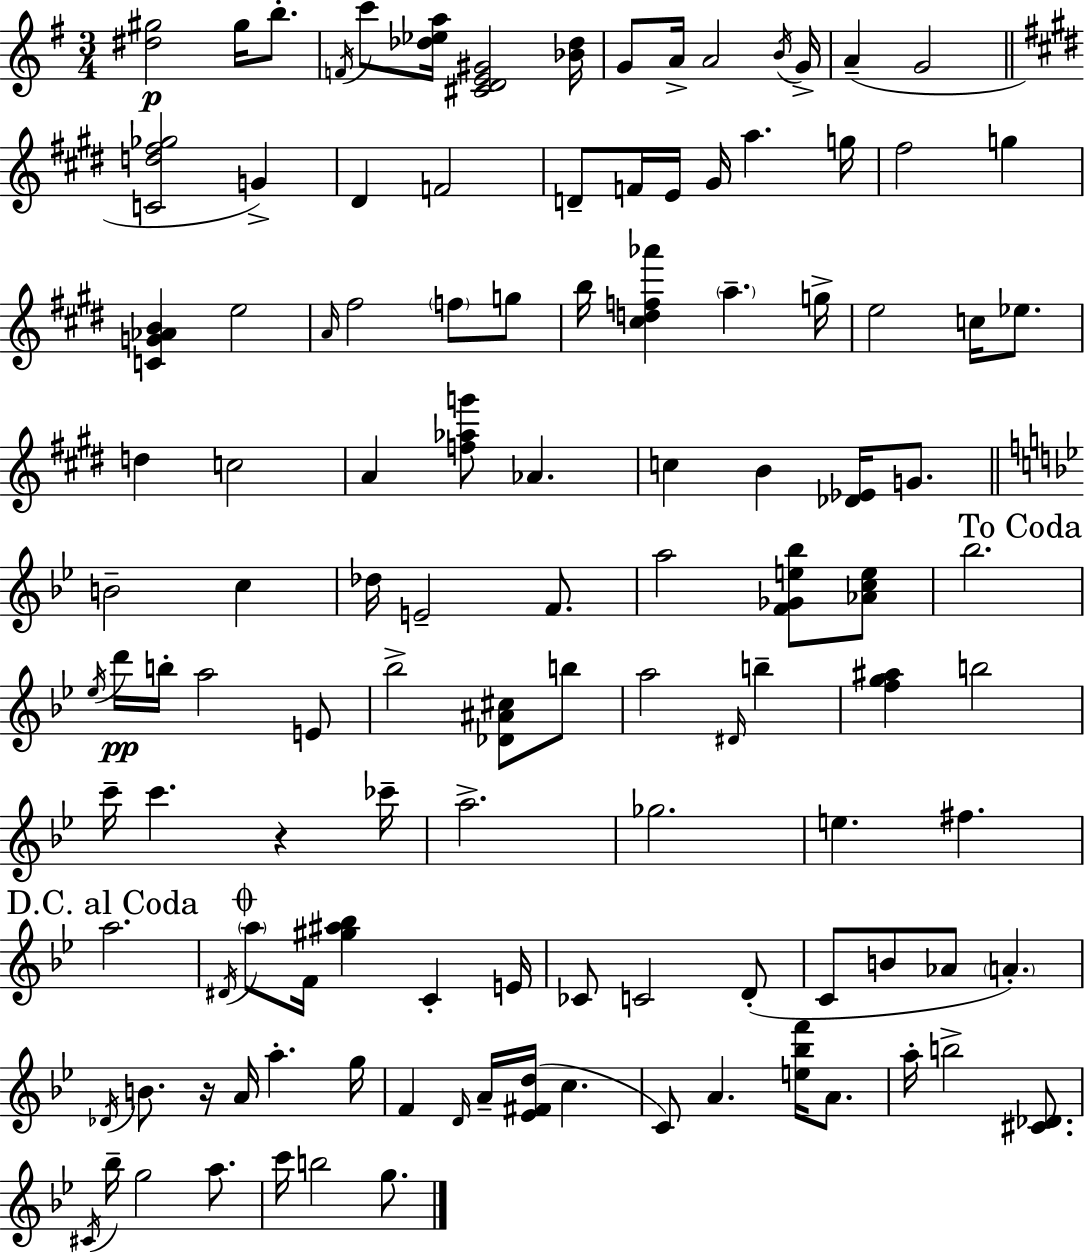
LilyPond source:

{
  \clef treble
  \numericTimeSignature
  \time 3/4
  \key e \minor
  <dis'' gis''>2\p gis''16 b''8.-. | \acciaccatura { f'16 } c'''8 <des'' ees'' a''>16 <cis' d' e' gis'>2 <bes' des''>16 | g'8 a'16-> a'2 \acciaccatura { b'16 } g'16-> | a'4--( g'2 | \break \bar "||" \break \key e \major <c' d'' fis'' ges''>2 g'4->) | dis'4 f'2 | d'8-- f'16 e'16 gis'16 a''4. g''16 | fis''2 g''4 | \break <c' g' aes' b'>4 e''2 | \grace { a'16 } fis''2 \parenthesize f''8 g''8 | b''16 <cis'' d'' f'' aes'''>4 \parenthesize a''4.-- g''16-> | e''2 c''16 ees''8. | \break d''4 c''2 | a'4 <f'' aes'' g'''>8 aes'4. | c''4 b'4 <des' ees'>16 g'8. | \bar "||" \break \key bes \major b'2-- c''4 | des''16 e'2-- f'8. | a''2 <f' ges' e'' bes''>8 <aes' c'' e''>8 | bes''2. | \break \once \override Score.RehearsalMark.break-visibility = #begin-of-line-invisible \once \override Score.RehearsalMark.self-alignment-X = #RIGHT \mark "To Coda" \acciaccatura { ees''16 } d'''16\pp b''16-. a''2 e'8 | bes''2-> <des' ais' cis''>8 b''8 | a''2 \grace { dis'16 } b''4-- | <f'' g'' ais''>4 b''2 | \break c'''16-- c'''4. r4 ces'''16-- | a''2.-> | ges''2. | e''4. fis''4. | \break a''2. | \once \override Score.RehearsalMark.break-visibility = #begin-of-line-invisible \once \override Score.RehearsalMark.self-alignment-X = #RIGHT \mark "D.C. al Coda" \acciaccatura { dis'16 } <>^\markup { \musicglyph "scripts.coda" } \parenthesize a''8 f'16 <gis'' ais'' bes''>4 c'4-. e'16 | ces'8 c'2 d'8-.( | c'8 b'8 aes'8 \parenthesize a'4.-.) | \break \acciaccatura { des'16 } b'8. r16 a'16 a''4.-. g''16 | f'4 \grace { d'16 } a'16-- <ees' fis' d''>16( c''4. | c'8) a'4. <e'' bes'' f'''>16 a'8. | a''16-. b''2-> <cis' des'>8. | \break \acciaccatura { cis'16 } bes''16-- g''2 a''8. | c'''16 b''2 g''8. | \bar "|."
}